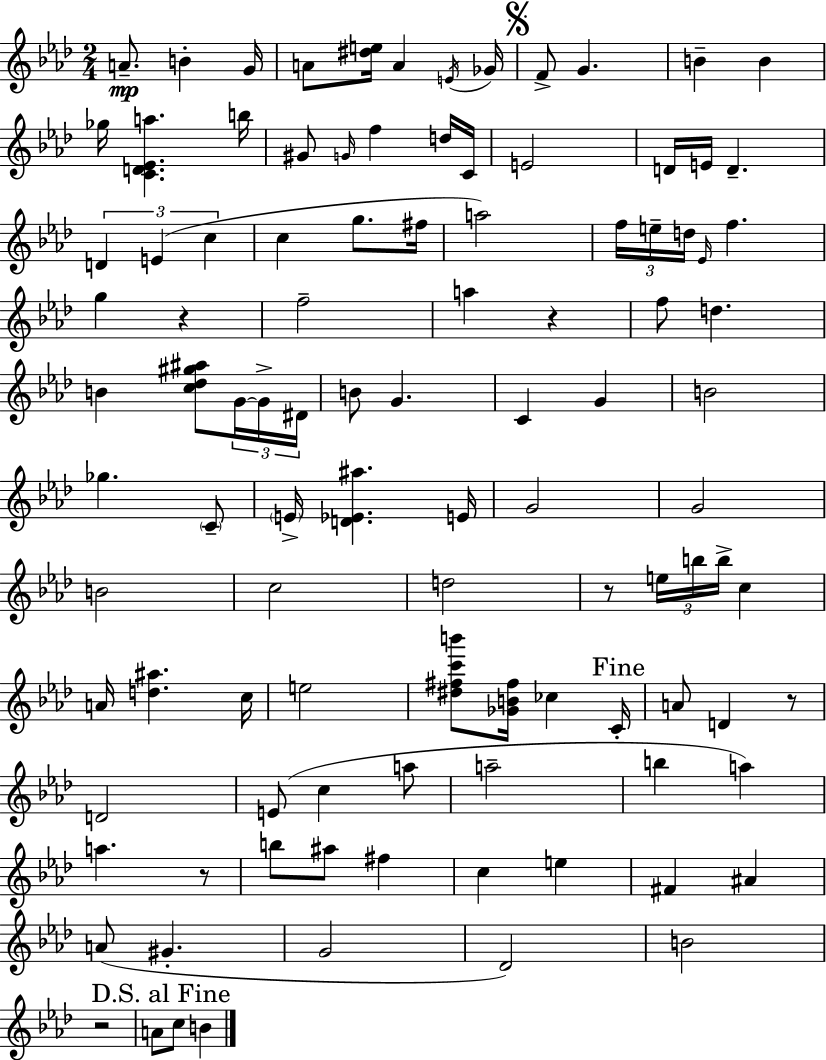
A4/e. B4/q G4/s A4/e [D#5,E5]/s A4/q {E4/s} Gb4/s F4/e G4/q. B4/q B4/q Gb5/s [C4,D4,Eb4,A5]/q. B5/s G#4/e {G4/s} F5/q D5/s C4/s E4/h D4/s E4/s D4/q. 3(D4/q E4/q C5/q) C5/q G5/e. F#5/s A5/h 3(F5/s E5/s D5/s) {Eb4/s} F5/q. G5/q R/q F5/h A5/q R/q F5/e D5/q. B4/q [C5,Db5,G#5,A#5]/e 3(G4/s G4/s D#4/s) B4/e G4/q. C4/q G4/q B4/h Gb5/q. C4/e E4/s [D4,Eb4,A#5]/q. E4/s G4/h G4/h B4/h C5/h D5/h R/e 3(E5/s B5/s B5/s) C5/q A4/s [D5,A#5]/q. C5/s E5/h [D#5,F#5,C6,B6]/e [Gb4,B4,F#5]/s Cb5/q C4/s A4/e D4/q R/e D4/h E4/e C5/q A5/e A5/h B5/q A5/q A5/q. R/e B5/e A#5/e F#5/q C5/q E5/q F#4/q A#4/q A4/e G#4/q. G4/h Db4/h B4/h R/h A4/e C5/e B4/q